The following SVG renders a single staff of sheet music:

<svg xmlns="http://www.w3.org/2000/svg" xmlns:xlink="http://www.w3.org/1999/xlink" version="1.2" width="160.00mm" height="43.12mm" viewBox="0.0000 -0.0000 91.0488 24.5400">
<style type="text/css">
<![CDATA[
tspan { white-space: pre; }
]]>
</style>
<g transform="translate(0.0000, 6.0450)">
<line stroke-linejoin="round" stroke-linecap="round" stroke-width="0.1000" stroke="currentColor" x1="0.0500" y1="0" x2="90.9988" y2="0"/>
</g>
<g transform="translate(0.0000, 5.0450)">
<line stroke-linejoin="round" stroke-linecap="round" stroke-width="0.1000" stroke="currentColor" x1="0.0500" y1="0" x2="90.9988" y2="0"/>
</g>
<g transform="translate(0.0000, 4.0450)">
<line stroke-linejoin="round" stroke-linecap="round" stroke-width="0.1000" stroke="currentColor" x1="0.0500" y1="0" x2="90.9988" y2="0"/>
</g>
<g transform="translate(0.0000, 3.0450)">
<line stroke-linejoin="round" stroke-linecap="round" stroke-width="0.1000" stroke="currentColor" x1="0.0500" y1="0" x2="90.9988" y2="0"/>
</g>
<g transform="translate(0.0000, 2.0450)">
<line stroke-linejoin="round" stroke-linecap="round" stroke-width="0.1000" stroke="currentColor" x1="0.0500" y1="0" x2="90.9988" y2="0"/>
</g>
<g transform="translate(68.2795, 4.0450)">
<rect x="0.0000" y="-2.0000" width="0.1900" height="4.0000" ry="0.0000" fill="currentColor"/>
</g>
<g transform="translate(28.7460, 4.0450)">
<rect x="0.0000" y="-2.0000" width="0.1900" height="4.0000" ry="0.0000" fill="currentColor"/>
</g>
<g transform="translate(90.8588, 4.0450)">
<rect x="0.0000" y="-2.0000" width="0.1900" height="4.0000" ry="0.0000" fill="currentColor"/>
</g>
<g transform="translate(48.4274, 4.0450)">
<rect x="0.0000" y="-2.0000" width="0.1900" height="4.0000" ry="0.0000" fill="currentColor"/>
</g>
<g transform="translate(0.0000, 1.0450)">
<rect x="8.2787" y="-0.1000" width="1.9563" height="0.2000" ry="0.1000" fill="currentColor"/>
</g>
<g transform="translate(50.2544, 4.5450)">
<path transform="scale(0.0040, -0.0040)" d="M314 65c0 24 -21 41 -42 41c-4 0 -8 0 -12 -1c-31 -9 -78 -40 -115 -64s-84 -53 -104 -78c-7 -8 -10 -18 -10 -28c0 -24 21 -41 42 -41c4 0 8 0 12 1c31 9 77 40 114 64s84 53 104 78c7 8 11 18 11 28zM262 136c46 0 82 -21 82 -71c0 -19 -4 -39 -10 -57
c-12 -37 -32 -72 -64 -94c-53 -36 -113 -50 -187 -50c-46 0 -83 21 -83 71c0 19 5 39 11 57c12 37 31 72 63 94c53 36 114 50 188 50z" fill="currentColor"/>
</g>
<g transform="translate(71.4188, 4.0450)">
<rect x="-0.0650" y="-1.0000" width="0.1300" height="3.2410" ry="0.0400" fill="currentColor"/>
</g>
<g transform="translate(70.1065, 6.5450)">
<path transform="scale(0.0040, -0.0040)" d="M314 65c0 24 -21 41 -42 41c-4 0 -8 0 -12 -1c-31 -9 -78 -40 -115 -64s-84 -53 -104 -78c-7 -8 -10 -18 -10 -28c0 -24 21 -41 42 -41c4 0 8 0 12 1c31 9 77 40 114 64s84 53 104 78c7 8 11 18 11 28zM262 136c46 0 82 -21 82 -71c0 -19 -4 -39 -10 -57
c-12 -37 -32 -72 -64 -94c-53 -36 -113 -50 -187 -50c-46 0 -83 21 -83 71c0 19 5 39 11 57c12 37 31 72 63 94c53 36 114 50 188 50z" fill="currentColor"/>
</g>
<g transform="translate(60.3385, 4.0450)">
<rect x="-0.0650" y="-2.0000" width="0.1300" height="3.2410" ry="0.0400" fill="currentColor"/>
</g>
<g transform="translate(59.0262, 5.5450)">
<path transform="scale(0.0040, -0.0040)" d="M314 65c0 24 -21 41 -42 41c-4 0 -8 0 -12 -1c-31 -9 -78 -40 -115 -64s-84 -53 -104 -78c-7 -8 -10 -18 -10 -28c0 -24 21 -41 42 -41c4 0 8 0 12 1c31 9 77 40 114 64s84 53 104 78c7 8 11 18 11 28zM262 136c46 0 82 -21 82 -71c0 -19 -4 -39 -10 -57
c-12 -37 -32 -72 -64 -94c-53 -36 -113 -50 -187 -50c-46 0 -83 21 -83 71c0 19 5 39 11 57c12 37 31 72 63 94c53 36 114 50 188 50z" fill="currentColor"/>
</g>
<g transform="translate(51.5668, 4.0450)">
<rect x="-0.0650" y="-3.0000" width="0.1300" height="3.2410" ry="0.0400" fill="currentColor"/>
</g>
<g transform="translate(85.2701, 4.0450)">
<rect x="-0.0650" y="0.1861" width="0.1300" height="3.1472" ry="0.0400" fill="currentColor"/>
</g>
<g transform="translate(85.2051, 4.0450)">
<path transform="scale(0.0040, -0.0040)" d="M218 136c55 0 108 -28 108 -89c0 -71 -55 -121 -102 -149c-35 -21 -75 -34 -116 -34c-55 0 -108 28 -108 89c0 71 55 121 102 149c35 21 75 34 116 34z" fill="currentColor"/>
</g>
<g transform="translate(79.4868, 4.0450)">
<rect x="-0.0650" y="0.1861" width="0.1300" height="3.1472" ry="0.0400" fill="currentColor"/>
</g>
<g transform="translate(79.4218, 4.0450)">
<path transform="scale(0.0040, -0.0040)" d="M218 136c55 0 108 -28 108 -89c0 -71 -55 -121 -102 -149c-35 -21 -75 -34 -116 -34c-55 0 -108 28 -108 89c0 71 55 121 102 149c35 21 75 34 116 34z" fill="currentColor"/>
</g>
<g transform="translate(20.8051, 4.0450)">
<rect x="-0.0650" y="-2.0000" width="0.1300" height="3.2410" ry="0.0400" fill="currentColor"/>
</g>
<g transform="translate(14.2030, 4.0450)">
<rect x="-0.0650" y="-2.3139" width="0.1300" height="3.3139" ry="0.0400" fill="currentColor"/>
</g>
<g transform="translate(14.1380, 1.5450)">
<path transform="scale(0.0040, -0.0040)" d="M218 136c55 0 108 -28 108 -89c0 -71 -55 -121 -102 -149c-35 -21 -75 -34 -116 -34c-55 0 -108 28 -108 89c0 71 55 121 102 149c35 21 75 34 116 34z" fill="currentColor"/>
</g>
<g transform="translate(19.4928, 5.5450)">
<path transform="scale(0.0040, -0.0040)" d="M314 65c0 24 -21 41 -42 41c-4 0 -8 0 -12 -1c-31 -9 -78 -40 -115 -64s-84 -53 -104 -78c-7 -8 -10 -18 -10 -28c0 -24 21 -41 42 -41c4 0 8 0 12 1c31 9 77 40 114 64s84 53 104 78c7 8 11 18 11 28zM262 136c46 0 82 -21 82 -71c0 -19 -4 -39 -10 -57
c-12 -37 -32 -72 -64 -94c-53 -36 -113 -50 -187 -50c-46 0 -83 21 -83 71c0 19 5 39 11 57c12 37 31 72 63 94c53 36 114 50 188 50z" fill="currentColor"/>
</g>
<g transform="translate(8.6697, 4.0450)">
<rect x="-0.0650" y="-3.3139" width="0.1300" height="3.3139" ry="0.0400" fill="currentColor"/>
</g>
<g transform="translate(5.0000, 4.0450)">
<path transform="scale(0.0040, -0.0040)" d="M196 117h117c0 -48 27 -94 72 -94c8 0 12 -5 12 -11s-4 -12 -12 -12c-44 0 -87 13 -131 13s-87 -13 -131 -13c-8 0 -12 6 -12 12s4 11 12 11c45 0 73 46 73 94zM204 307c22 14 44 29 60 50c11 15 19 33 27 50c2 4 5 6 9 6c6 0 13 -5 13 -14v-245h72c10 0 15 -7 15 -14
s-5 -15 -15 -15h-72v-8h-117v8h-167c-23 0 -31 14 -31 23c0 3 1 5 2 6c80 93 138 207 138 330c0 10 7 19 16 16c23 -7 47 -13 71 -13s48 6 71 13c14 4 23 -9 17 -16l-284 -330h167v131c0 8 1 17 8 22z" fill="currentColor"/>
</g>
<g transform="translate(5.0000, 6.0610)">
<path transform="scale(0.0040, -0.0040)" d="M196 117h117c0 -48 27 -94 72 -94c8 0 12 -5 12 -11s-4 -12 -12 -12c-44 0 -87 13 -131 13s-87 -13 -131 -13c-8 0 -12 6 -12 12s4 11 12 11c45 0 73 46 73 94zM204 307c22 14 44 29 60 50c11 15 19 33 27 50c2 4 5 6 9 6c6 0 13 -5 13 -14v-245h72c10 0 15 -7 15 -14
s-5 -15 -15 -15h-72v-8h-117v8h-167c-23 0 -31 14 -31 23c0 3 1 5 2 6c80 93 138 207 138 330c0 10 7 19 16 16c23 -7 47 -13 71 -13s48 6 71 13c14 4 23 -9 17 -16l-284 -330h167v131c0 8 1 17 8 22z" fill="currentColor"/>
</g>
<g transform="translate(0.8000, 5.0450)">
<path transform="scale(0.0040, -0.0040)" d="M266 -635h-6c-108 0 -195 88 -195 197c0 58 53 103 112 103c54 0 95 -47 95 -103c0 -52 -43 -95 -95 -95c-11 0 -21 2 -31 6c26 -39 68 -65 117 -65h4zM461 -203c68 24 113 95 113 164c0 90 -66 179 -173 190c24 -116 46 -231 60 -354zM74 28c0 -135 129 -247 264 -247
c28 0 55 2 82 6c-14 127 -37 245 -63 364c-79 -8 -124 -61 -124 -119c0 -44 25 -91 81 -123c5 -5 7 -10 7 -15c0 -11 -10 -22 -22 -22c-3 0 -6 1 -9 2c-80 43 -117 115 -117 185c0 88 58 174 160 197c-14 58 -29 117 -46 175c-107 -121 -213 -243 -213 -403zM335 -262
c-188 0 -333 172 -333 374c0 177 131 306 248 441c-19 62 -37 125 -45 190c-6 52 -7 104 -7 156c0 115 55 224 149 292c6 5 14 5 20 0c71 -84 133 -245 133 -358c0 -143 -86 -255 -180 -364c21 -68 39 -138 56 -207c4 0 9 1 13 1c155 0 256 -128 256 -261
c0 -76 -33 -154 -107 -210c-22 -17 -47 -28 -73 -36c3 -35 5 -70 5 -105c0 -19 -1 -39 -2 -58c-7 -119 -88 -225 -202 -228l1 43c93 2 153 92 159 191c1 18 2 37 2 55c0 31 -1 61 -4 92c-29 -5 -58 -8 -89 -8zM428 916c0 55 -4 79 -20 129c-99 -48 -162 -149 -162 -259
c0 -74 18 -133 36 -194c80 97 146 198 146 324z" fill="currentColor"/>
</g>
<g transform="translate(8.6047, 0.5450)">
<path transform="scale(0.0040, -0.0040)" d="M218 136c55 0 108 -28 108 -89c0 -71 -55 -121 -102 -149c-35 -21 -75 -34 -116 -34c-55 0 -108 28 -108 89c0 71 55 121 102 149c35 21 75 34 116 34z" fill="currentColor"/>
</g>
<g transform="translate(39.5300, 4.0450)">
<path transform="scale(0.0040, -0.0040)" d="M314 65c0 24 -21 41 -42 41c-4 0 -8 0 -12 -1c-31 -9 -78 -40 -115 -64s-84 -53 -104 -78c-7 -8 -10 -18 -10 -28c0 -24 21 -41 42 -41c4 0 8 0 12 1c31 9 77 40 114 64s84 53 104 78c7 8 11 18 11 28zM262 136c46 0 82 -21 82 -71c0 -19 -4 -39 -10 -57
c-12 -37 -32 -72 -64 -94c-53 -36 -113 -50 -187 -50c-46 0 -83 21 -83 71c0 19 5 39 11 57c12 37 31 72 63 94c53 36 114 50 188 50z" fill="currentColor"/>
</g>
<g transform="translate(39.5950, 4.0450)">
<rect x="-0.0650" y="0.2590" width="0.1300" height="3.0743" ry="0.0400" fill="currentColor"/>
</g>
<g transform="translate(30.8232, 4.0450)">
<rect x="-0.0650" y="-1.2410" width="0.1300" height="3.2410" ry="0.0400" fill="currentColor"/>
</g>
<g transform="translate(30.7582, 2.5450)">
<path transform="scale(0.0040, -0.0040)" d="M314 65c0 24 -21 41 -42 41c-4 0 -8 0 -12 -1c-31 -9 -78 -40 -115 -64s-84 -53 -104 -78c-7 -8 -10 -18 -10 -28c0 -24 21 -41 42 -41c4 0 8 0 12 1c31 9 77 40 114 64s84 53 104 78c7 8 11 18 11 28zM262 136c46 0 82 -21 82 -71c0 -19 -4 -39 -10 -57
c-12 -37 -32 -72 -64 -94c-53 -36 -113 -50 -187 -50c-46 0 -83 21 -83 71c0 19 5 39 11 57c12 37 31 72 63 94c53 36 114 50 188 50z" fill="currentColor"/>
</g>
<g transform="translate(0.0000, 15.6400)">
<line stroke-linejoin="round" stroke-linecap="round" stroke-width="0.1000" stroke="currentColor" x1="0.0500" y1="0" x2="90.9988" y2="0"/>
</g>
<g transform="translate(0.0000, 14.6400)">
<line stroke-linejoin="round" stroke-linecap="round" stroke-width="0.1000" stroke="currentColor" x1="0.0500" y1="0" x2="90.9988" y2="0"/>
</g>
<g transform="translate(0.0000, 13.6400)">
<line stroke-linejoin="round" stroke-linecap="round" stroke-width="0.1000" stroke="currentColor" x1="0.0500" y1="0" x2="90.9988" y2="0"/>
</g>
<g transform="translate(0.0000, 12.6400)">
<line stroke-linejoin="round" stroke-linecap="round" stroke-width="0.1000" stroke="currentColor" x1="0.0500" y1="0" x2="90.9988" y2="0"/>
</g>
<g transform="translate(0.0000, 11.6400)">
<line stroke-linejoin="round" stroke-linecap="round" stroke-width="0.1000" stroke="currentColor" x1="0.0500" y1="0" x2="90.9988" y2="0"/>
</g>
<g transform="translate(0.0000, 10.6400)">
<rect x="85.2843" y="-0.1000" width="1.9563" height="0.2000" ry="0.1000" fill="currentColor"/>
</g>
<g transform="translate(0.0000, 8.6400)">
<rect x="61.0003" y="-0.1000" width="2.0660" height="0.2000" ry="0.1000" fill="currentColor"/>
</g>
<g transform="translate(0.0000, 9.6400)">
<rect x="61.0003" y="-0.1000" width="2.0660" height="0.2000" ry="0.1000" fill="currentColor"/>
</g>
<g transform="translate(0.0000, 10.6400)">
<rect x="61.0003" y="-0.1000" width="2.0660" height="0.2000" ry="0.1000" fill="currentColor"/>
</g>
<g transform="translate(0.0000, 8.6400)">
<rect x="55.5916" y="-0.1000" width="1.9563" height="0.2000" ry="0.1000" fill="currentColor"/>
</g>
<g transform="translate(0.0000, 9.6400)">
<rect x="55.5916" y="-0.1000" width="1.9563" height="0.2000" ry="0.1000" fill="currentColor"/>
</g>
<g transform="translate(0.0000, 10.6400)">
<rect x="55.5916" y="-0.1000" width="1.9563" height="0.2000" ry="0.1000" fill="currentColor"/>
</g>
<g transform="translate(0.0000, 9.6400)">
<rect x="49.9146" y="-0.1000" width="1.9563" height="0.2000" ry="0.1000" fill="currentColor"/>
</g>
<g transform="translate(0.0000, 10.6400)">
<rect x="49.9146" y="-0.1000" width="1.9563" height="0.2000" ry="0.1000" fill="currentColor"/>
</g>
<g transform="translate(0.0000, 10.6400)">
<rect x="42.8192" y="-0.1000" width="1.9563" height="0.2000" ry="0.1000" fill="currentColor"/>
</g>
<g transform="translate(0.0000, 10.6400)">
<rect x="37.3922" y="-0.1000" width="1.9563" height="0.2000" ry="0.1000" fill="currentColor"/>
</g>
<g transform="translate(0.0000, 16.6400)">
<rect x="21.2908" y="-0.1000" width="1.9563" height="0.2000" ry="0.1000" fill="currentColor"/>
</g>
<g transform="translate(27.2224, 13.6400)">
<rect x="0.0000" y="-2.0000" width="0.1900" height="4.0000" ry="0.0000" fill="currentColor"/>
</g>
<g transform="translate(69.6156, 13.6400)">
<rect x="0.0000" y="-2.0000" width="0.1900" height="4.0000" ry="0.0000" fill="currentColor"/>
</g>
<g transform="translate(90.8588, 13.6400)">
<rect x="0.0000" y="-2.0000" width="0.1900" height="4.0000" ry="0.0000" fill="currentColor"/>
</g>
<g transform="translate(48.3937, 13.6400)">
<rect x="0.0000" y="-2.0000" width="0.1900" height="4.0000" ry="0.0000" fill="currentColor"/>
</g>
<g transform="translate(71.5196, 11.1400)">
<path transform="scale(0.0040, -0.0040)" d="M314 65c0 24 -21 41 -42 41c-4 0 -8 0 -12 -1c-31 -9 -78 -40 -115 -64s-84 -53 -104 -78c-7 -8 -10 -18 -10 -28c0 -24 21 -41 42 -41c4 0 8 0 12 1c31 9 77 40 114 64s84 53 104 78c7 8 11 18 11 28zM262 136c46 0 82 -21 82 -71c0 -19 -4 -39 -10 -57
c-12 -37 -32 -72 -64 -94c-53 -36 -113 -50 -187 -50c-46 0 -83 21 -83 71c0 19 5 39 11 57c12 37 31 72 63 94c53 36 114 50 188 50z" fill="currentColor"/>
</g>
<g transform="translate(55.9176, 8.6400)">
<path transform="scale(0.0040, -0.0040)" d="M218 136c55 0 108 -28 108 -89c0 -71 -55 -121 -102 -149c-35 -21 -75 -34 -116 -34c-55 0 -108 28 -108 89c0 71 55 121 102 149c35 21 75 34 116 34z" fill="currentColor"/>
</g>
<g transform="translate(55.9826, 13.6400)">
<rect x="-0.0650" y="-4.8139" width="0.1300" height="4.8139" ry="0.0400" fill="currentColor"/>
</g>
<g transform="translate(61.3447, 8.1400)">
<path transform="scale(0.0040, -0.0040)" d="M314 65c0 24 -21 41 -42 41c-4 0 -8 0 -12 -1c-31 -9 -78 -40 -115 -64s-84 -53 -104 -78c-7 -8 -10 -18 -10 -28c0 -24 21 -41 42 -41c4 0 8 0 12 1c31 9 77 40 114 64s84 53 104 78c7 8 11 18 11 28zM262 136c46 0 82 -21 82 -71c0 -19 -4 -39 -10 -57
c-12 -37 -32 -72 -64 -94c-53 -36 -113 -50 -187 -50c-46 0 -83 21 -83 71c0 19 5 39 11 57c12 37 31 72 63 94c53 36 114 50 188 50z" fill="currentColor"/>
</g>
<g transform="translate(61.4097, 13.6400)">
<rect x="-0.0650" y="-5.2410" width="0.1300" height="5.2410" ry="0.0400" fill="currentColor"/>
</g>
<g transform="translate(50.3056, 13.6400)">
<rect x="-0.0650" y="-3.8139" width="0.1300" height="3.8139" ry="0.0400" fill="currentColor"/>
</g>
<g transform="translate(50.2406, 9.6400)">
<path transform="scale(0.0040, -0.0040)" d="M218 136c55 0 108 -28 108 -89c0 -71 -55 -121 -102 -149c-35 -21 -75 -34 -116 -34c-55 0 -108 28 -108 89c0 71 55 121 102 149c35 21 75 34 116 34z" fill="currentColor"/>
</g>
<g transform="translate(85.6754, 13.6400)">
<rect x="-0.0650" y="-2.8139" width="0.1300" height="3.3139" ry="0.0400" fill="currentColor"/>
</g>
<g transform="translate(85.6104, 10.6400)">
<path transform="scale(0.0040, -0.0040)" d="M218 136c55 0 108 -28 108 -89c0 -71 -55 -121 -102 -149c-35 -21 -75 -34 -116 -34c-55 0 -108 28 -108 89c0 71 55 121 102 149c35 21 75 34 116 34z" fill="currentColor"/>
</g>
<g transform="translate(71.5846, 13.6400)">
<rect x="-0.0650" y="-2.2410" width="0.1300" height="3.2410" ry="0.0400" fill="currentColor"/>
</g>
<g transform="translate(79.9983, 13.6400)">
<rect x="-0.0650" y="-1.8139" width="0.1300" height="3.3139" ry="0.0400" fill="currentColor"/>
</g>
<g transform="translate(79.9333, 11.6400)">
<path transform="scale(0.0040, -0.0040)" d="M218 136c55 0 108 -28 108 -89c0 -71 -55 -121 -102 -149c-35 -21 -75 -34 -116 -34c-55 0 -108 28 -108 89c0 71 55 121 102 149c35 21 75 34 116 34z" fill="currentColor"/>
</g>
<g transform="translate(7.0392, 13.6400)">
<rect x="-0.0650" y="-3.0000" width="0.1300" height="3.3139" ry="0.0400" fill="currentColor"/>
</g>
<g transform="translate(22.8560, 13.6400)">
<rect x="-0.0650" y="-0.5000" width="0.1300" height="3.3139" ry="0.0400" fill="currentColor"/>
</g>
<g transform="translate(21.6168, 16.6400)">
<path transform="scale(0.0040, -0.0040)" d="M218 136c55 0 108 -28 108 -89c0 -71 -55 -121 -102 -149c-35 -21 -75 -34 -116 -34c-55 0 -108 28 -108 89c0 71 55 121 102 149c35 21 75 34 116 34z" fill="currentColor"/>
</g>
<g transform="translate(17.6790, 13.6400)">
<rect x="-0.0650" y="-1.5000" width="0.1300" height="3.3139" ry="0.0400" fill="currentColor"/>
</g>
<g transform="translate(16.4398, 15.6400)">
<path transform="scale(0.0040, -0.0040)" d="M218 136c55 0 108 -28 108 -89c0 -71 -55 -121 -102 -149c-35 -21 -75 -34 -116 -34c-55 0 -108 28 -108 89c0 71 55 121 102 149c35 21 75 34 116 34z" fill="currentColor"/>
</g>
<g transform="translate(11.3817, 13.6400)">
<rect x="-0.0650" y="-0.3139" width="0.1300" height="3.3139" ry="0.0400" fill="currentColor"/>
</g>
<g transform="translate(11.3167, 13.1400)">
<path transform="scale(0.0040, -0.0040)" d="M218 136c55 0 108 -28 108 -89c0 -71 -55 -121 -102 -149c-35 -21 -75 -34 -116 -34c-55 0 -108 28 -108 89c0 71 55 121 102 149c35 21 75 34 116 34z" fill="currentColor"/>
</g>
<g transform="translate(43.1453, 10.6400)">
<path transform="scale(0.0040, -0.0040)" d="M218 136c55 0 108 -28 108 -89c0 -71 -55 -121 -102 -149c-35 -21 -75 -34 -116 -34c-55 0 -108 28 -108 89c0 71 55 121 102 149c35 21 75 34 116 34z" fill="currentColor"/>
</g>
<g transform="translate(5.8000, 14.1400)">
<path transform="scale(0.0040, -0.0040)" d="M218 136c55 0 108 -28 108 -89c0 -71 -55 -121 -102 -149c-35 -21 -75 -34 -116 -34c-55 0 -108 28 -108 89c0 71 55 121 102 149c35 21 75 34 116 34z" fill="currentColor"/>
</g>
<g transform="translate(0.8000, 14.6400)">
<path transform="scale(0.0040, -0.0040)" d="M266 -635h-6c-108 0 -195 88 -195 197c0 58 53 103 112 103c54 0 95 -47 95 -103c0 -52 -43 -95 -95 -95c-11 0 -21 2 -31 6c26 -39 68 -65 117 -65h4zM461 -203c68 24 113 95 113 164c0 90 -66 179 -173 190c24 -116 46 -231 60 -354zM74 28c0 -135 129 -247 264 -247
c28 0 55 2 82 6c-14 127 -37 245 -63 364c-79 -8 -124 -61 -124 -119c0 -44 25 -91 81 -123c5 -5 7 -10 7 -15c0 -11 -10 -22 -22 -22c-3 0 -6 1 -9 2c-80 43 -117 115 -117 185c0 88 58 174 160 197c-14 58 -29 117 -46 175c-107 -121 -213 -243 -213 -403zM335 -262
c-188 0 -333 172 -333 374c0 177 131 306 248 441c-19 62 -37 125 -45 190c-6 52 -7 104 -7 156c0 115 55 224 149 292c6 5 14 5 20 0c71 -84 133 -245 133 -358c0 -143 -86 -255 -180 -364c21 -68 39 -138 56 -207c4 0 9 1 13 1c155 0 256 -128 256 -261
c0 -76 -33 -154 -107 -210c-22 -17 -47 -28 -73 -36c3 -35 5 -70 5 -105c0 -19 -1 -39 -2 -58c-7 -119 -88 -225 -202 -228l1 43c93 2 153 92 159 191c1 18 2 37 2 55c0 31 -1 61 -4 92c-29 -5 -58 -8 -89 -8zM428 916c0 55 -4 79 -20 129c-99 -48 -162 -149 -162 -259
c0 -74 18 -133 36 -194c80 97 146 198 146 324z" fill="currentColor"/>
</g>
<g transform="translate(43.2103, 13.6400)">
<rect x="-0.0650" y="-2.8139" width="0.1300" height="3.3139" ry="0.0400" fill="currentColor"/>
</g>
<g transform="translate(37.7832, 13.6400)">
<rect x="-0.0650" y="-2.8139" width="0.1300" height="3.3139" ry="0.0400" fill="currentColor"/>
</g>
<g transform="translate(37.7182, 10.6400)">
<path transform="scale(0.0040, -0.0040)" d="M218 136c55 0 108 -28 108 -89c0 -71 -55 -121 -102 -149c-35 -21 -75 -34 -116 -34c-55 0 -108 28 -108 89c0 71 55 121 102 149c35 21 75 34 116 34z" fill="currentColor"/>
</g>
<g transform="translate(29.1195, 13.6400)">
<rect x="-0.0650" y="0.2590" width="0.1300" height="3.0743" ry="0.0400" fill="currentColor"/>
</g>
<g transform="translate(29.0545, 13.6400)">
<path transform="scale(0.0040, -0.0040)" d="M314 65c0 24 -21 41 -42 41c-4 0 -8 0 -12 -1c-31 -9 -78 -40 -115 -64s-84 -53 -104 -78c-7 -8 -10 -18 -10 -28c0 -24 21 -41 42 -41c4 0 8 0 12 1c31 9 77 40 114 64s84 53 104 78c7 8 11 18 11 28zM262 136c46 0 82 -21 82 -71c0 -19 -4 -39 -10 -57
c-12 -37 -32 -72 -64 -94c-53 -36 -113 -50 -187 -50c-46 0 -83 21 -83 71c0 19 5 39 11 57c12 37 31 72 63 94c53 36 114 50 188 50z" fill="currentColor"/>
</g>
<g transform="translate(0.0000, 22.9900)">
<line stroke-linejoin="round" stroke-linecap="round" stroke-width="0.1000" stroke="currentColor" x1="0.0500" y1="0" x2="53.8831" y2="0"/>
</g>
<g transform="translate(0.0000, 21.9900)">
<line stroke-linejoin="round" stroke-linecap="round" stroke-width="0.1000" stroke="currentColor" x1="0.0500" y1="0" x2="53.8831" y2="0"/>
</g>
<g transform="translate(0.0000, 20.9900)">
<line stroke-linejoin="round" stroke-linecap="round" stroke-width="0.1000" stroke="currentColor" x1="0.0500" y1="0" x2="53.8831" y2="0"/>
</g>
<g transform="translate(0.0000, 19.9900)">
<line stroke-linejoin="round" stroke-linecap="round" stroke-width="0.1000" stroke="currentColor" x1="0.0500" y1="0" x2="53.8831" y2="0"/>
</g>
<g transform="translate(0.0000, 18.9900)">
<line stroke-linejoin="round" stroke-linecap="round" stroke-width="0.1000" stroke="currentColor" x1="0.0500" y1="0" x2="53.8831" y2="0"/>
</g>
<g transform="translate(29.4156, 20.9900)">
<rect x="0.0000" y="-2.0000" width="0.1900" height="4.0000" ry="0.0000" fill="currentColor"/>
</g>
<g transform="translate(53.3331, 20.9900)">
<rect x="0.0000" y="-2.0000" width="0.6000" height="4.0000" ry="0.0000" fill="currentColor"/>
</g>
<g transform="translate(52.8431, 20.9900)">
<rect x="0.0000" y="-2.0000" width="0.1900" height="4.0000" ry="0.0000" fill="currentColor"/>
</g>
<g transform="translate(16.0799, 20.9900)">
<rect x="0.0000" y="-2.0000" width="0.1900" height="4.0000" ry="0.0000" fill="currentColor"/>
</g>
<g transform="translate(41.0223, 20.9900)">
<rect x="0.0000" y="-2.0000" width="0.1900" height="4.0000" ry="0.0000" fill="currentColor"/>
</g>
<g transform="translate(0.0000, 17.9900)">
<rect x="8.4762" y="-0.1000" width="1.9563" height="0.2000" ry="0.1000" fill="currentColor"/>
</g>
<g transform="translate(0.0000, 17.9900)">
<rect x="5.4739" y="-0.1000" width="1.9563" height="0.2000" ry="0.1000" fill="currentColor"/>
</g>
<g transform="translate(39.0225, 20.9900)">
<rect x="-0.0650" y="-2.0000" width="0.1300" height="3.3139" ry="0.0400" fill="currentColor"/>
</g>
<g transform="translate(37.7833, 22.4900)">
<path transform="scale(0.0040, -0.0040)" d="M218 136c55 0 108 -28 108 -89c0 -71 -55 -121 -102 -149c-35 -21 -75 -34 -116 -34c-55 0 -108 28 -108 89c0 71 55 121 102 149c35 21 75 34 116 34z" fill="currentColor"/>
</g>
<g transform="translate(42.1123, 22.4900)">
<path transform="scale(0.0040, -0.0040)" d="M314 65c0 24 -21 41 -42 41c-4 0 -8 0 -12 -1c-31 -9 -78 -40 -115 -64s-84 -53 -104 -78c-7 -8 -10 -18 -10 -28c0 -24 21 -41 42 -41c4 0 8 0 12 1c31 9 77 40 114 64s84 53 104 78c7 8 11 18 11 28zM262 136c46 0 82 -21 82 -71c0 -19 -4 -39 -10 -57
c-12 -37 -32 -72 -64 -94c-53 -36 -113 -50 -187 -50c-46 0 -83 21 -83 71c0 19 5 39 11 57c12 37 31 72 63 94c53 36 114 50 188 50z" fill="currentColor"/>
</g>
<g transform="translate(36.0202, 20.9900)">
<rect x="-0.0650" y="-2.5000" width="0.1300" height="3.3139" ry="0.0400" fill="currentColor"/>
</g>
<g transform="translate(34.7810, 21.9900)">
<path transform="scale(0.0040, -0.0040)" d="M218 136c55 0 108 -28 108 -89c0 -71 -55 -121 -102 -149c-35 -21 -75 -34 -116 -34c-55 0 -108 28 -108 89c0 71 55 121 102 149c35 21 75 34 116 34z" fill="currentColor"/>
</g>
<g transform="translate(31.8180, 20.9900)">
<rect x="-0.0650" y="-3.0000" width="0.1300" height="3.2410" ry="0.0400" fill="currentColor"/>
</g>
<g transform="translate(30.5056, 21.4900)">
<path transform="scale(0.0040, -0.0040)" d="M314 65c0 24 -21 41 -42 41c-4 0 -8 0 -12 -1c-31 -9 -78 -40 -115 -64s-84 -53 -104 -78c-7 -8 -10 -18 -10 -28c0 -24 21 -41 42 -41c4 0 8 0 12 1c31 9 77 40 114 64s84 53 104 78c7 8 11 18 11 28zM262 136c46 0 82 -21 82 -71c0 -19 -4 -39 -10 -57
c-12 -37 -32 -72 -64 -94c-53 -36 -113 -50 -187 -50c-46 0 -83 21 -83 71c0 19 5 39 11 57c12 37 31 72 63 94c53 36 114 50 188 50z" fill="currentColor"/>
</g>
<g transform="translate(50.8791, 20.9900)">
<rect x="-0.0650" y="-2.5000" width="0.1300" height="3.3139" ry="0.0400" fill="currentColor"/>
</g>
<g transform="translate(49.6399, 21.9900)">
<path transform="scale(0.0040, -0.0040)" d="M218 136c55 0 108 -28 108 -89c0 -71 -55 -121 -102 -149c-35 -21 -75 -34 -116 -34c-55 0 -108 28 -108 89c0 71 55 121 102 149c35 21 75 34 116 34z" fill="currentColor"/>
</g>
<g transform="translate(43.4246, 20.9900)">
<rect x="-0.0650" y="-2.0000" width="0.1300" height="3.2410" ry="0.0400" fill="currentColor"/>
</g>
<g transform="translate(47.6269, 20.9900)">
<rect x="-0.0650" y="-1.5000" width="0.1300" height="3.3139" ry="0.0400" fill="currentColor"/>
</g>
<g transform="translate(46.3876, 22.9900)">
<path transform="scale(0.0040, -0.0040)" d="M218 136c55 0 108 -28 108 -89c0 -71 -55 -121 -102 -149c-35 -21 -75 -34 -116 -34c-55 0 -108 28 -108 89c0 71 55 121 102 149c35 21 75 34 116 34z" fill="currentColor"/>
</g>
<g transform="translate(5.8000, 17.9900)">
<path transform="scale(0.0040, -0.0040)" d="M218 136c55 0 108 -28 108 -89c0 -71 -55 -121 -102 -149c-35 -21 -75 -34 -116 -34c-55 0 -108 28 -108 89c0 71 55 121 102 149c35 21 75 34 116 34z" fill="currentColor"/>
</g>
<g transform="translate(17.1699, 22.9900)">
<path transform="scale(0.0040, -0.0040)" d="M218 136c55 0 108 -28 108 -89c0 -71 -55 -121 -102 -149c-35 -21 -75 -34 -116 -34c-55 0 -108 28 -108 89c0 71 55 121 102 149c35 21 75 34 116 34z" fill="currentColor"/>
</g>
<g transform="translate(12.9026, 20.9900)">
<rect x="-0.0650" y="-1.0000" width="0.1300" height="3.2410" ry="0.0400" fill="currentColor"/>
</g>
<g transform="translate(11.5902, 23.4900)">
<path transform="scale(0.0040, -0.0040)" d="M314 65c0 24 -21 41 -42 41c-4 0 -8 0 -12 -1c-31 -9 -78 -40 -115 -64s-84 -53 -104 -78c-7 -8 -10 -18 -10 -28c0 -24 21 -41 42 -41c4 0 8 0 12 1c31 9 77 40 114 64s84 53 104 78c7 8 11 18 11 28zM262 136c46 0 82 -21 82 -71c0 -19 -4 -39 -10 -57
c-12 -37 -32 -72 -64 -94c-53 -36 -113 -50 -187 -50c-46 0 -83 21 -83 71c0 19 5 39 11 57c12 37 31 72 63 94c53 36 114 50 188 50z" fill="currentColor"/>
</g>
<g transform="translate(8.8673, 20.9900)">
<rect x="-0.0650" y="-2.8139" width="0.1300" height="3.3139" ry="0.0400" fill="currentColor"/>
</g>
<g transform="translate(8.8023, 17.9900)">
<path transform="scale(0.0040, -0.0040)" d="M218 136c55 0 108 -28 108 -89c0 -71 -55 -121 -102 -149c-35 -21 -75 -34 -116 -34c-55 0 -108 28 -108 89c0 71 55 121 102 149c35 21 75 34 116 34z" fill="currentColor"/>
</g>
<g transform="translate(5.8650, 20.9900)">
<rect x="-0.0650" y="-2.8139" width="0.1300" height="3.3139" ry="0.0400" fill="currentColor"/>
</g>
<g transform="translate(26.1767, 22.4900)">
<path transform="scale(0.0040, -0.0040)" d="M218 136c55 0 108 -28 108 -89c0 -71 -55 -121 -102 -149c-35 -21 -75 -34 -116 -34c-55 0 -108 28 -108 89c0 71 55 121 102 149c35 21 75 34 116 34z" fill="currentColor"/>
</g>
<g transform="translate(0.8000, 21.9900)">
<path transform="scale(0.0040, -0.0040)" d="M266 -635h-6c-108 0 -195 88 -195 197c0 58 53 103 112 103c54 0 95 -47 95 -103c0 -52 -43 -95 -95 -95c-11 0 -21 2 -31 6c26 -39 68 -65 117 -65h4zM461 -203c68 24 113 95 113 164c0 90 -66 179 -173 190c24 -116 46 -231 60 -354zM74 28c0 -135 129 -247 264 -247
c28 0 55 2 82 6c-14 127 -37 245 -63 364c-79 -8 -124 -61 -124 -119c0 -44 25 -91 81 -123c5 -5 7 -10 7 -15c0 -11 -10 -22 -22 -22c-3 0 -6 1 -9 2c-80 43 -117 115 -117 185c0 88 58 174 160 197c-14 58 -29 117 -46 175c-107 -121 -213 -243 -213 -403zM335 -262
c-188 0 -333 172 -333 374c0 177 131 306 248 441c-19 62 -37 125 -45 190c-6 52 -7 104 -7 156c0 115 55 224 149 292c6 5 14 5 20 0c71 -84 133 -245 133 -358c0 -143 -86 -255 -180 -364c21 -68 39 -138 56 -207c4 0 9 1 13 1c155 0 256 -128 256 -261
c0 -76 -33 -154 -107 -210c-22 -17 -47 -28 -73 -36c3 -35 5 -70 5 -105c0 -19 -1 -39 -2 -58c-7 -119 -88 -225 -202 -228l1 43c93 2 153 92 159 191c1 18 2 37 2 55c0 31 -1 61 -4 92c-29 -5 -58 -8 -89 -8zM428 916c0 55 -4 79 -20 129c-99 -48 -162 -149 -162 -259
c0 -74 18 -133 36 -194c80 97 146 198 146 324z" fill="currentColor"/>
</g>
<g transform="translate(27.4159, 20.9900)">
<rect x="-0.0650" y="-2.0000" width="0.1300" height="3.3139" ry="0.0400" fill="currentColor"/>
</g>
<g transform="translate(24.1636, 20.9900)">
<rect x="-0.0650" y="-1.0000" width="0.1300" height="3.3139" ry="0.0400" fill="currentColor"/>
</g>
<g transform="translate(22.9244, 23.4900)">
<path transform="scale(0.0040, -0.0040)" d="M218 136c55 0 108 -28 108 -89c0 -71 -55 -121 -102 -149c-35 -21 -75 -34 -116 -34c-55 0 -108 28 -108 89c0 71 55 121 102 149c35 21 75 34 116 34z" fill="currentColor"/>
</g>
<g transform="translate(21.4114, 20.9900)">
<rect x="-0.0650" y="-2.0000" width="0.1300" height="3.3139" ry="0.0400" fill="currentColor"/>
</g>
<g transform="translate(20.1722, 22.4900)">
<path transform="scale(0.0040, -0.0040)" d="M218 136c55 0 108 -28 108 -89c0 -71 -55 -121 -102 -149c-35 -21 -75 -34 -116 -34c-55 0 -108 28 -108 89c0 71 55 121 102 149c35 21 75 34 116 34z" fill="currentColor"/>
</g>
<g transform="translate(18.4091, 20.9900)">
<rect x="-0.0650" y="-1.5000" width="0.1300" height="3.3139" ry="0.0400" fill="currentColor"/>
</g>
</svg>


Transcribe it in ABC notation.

X:1
T:
M:4/4
L:1/8
K:C
b2 g2 F4 | e4 B4 | A4 F4 | D4 B2 B2 |
A2 c2 E2 C2 | B4 a2 a2 | c'2 e'2 f'4 | g4 f2 a2 |
a2 a2 D4 | E2 F2 D2 F2 | A4 G2 F2 | F4 E2 G2 |]